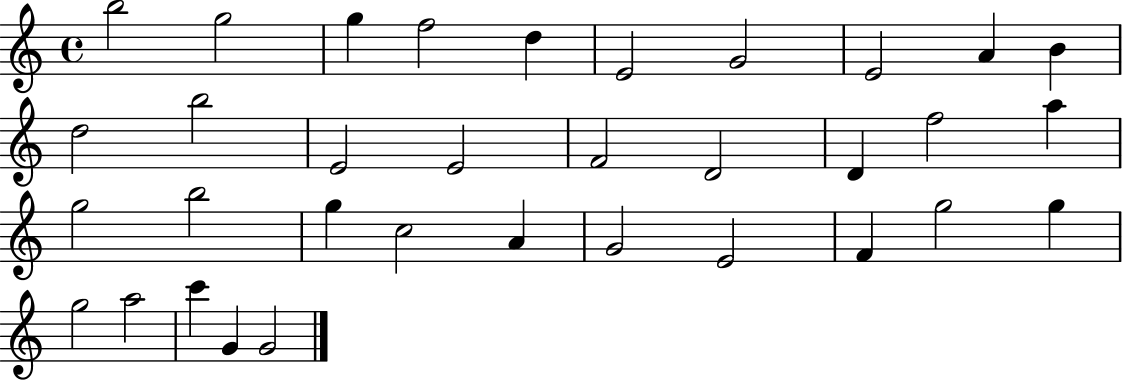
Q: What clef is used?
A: treble